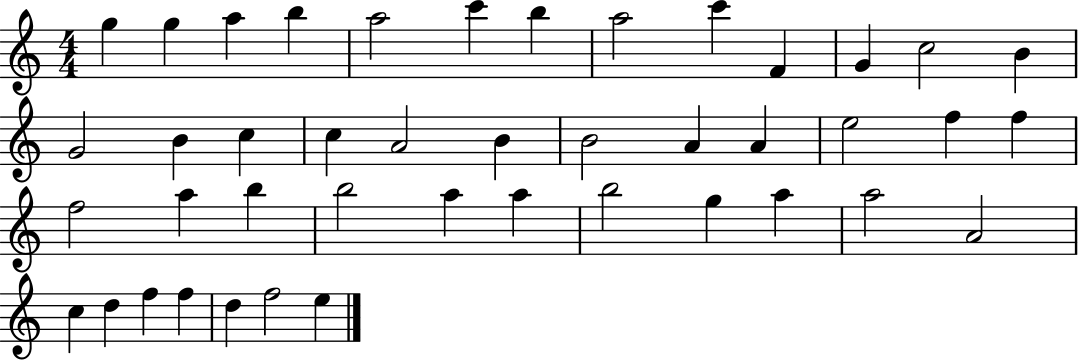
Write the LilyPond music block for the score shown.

{
  \clef treble
  \numericTimeSignature
  \time 4/4
  \key c \major
  g''4 g''4 a''4 b''4 | a''2 c'''4 b''4 | a''2 c'''4 f'4 | g'4 c''2 b'4 | \break g'2 b'4 c''4 | c''4 a'2 b'4 | b'2 a'4 a'4 | e''2 f''4 f''4 | \break f''2 a''4 b''4 | b''2 a''4 a''4 | b''2 g''4 a''4 | a''2 a'2 | \break c''4 d''4 f''4 f''4 | d''4 f''2 e''4 | \bar "|."
}